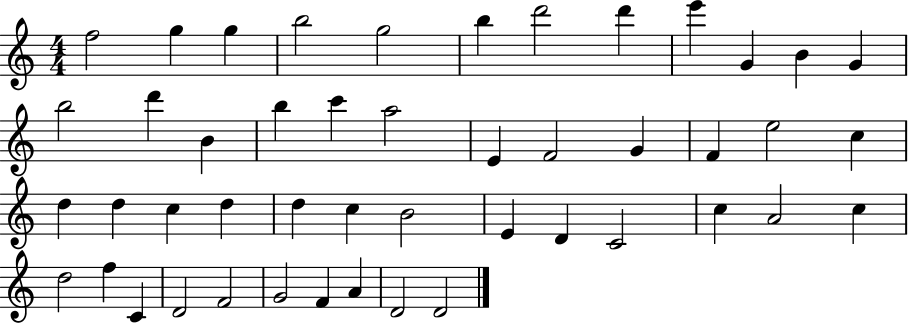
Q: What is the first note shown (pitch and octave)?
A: F5